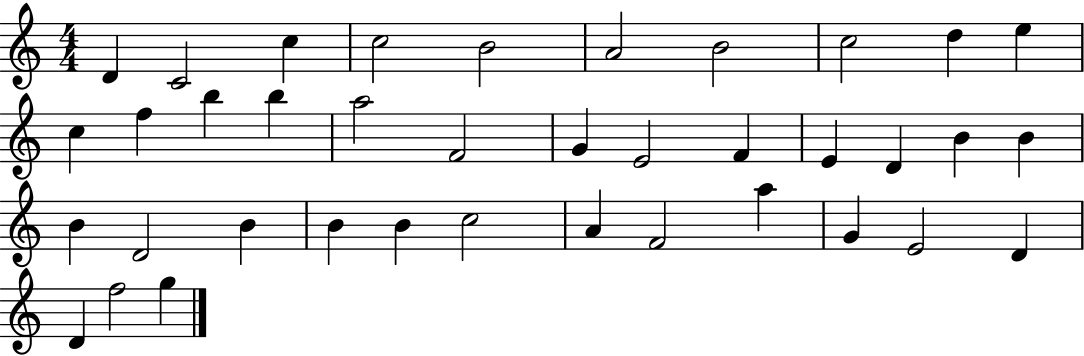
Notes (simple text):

D4/q C4/h C5/q C5/h B4/h A4/h B4/h C5/h D5/q E5/q C5/q F5/q B5/q B5/q A5/h F4/h G4/q E4/h F4/q E4/q D4/q B4/q B4/q B4/q D4/h B4/q B4/q B4/q C5/h A4/q F4/h A5/q G4/q E4/h D4/q D4/q F5/h G5/q